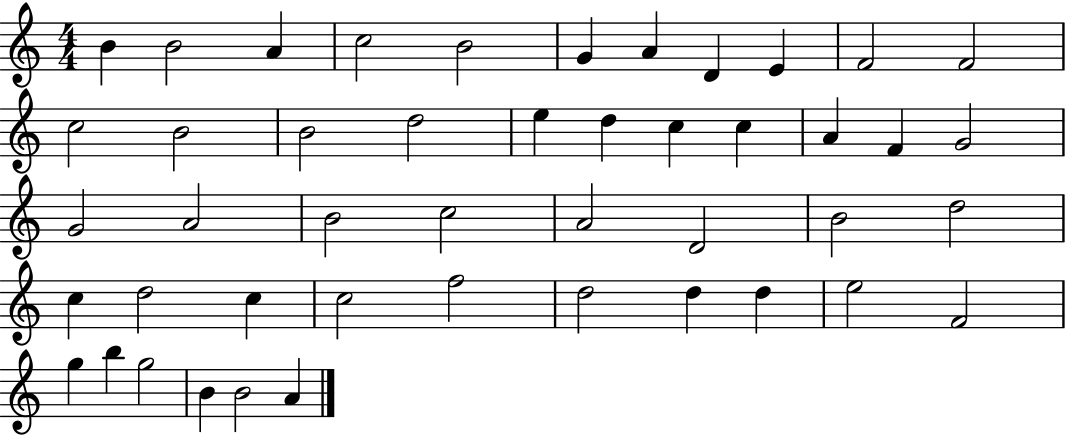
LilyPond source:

{
  \clef treble
  \numericTimeSignature
  \time 4/4
  \key c \major
  b'4 b'2 a'4 | c''2 b'2 | g'4 a'4 d'4 e'4 | f'2 f'2 | \break c''2 b'2 | b'2 d''2 | e''4 d''4 c''4 c''4 | a'4 f'4 g'2 | \break g'2 a'2 | b'2 c''2 | a'2 d'2 | b'2 d''2 | \break c''4 d''2 c''4 | c''2 f''2 | d''2 d''4 d''4 | e''2 f'2 | \break g''4 b''4 g''2 | b'4 b'2 a'4 | \bar "|."
}